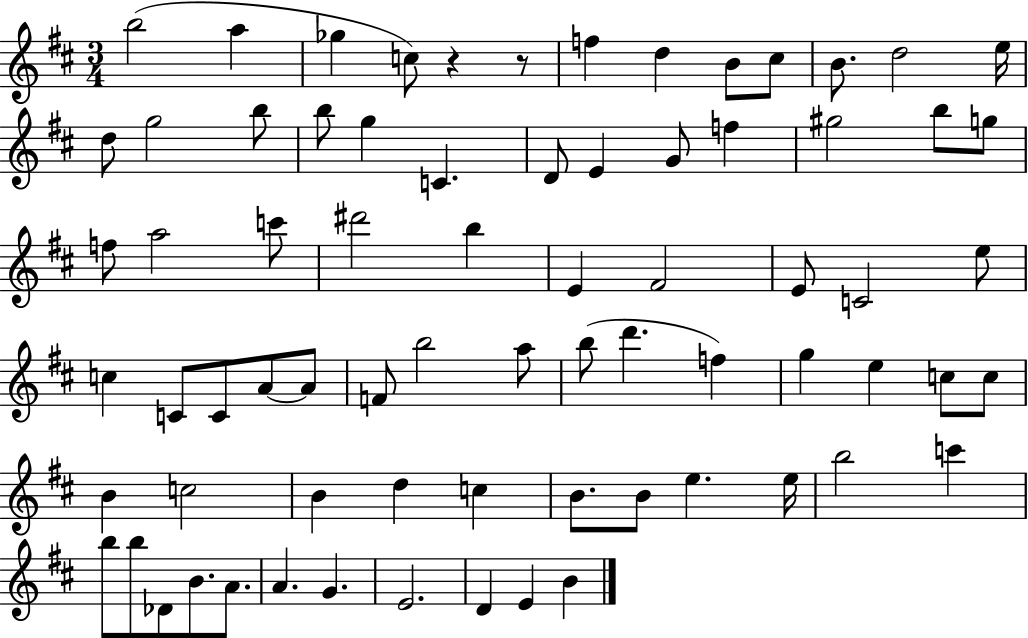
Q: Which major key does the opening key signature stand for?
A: D major